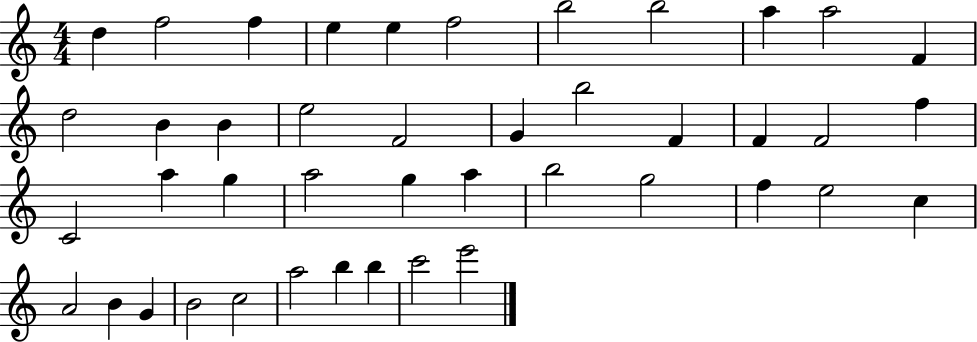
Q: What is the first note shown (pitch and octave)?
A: D5